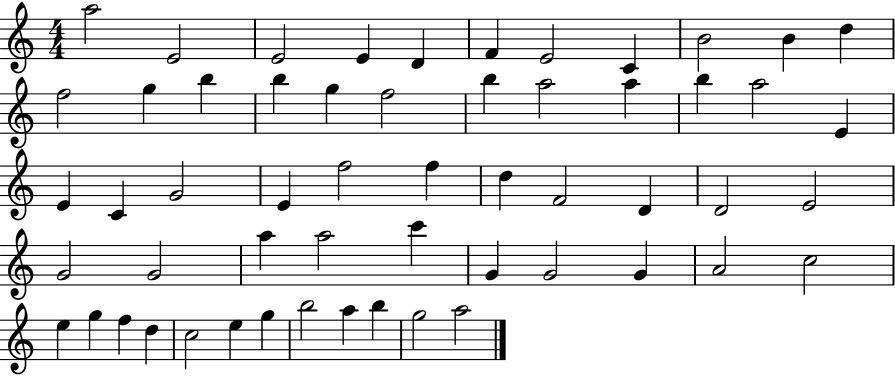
{
  \clef treble
  \numericTimeSignature
  \time 4/4
  \key c \major
  a''2 e'2 | e'2 e'4 d'4 | f'4 e'2 c'4 | b'2 b'4 d''4 | \break f''2 g''4 b''4 | b''4 g''4 f''2 | b''4 a''2 a''4 | b''4 a''2 e'4 | \break e'4 c'4 g'2 | e'4 f''2 f''4 | d''4 f'2 d'4 | d'2 e'2 | \break g'2 g'2 | a''4 a''2 c'''4 | g'4 g'2 g'4 | a'2 c''2 | \break e''4 g''4 f''4 d''4 | c''2 e''4 g''4 | b''2 a''4 b''4 | g''2 a''2 | \break \bar "|."
}